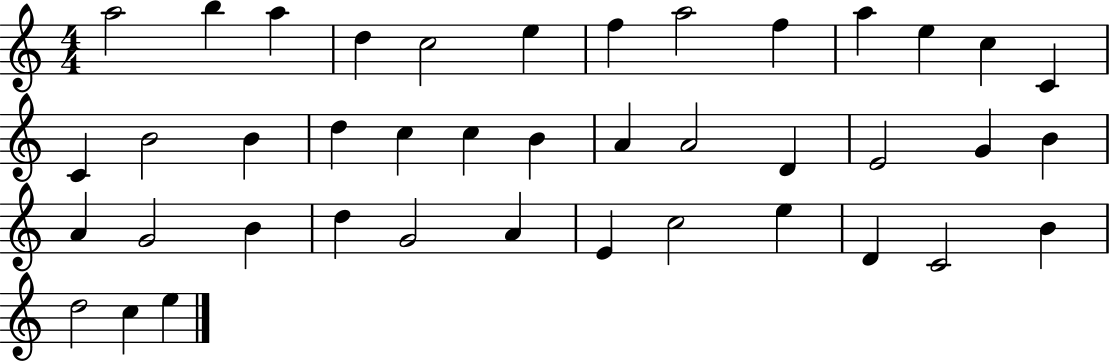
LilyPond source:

{
  \clef treble
  \numericTimeSignature
  \time 4/4
  \key c \major
  a''2 b''4 a''4 | d''4 c''2 e''4 | f''4 a''2 f''4 | a''4 e''4 c''4 c'4 | \break c'4 b'2 b'4 | d''4 c''4 c''4 b'4 | a'4 a'2 d'4 | e'2 g'4 b'4 | \break a'4 g'2 b'4 | d''4 g'2 a'4 | e'4 c''2 e''4 | d'4 c'2 b'4 | \break d''2 c''4 e''4 | \bar "|."
}